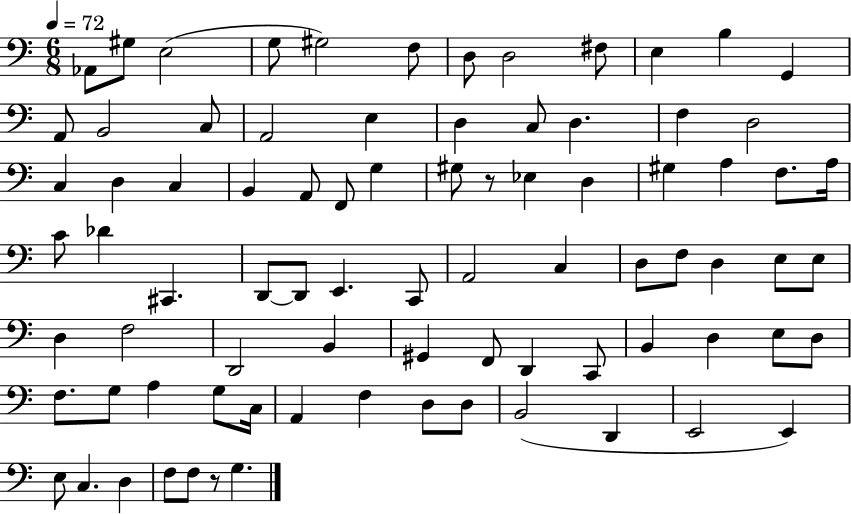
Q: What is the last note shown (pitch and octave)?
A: G3